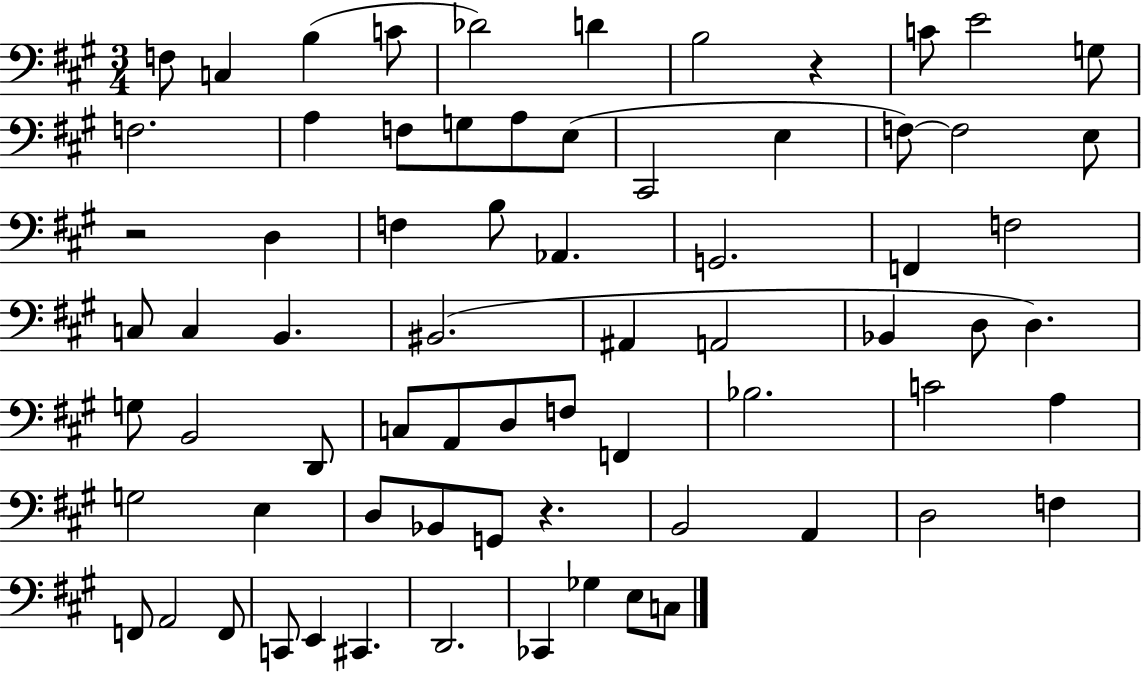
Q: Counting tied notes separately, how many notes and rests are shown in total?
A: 71